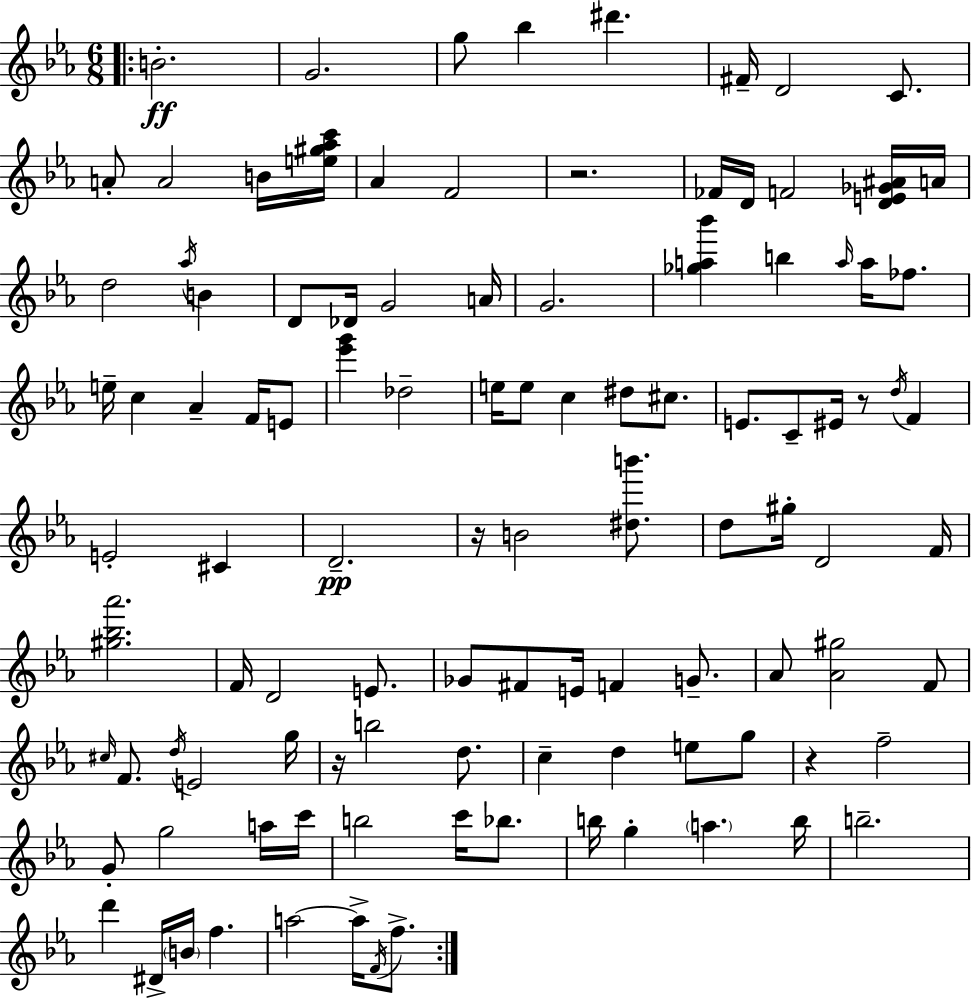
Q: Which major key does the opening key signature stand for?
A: Eb major